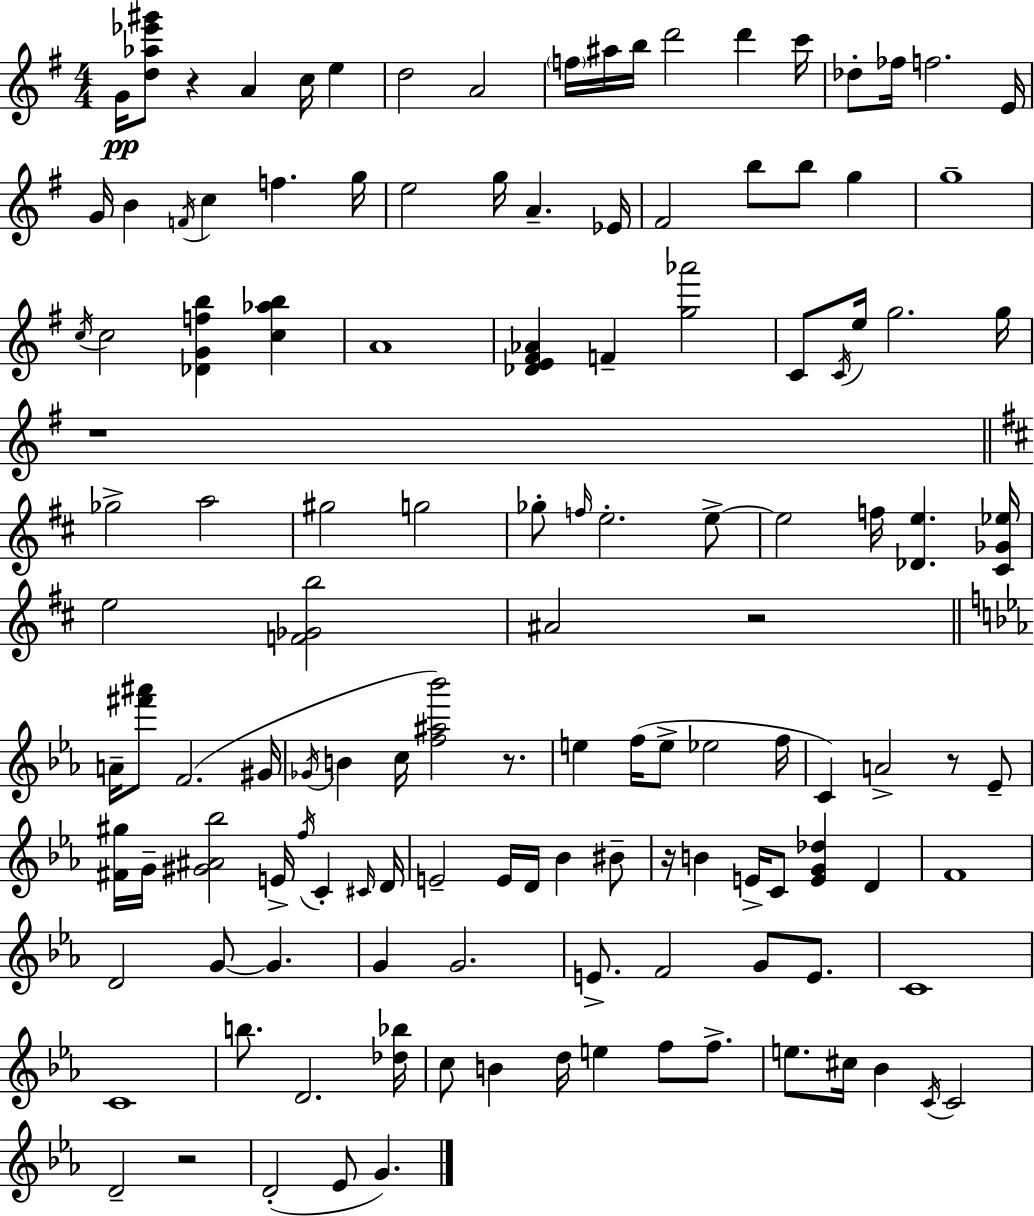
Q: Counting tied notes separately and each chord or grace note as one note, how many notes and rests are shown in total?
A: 131